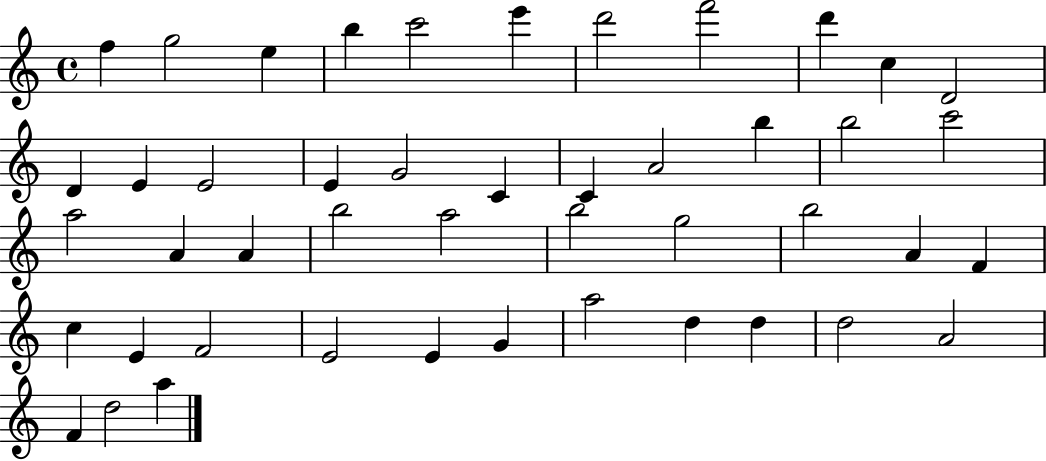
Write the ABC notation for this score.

X:1
T:
M:C
L:1/8
K:C
f2 g4 e2 | b2 c'4 e'2 | d'4 f'4 | d'2 c2 D4 |
D2 E2 E4 | E2 G4 C2 | C2 A4 b2 | b4 c'4 |
a4 A2 A2 | b4 a4 | b4 g4 | b4 A2 F2 |
c2 E2 F4 | E4 E2 G2 | a4 d2 d2 | d4 A4 |
F2 d4 a2 |]